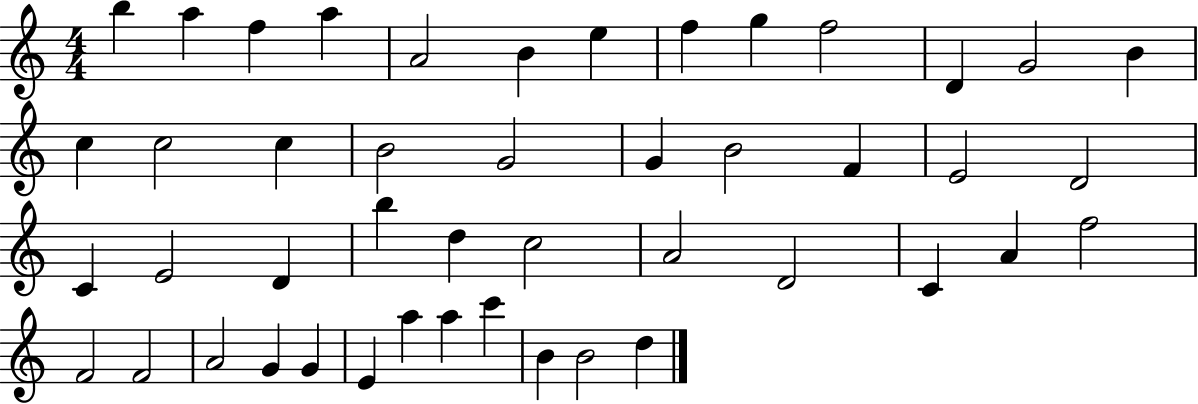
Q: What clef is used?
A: treble